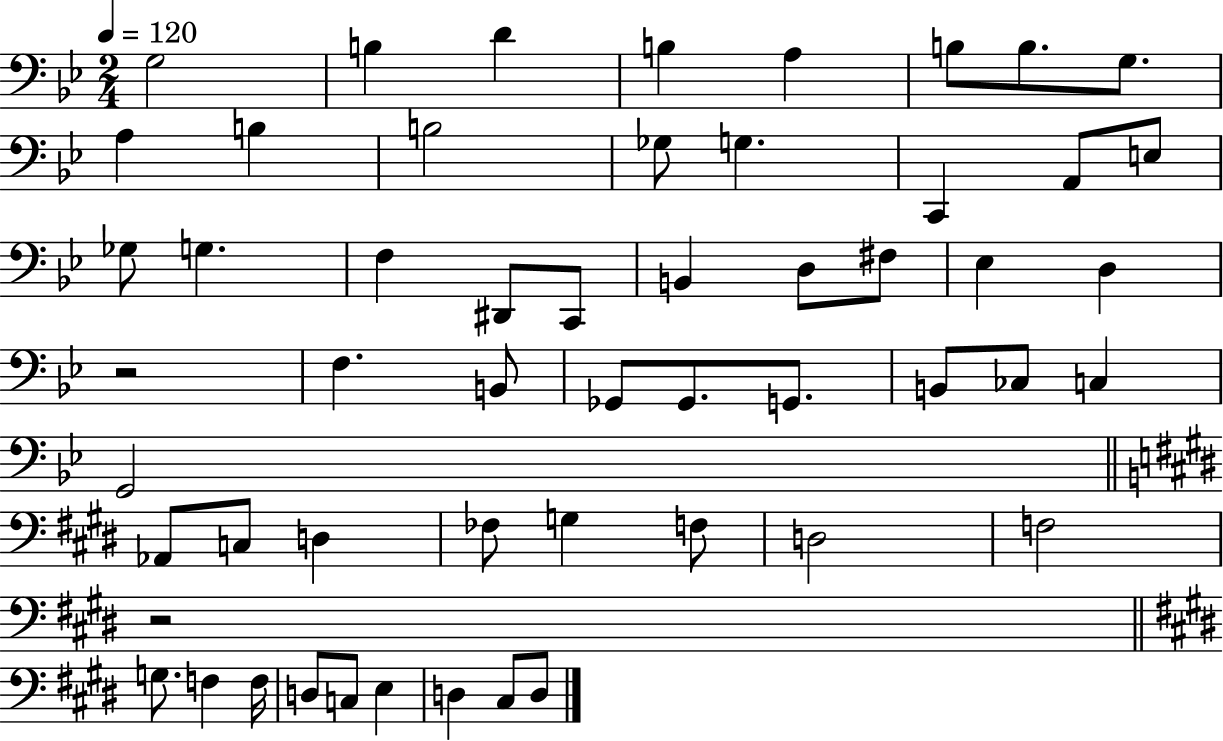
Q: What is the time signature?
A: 2/4